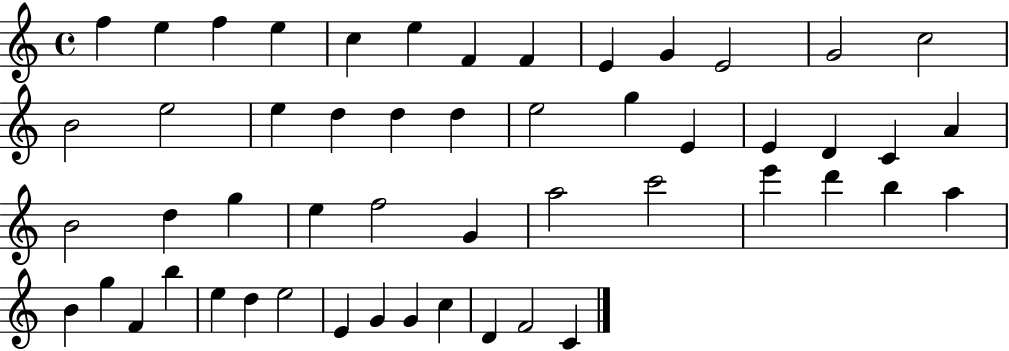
F5/q E5/q F5/q E5/q C5/q E5/q F4/q F4/q E4/q G4/q E4/h G4/h C5/h B4/h E5/h E5/q D5/q D5/q D5/q E5/h G5/q E4/q E4/q D4/q C4/q A4/q B4/h D5/q G5/q E5/q F5/h G4/q A5/h C6/h E6/q D6/q B5/q A5/q B4/q G5/q F4/q B5/q E5/q D5/q E5/h E4/q G4/q G4/q C5/q D4/q F4/h C4/q